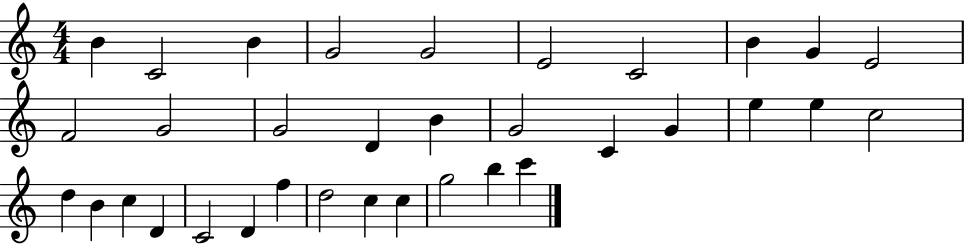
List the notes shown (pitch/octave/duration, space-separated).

B4/q C4/h B4/q G4/h G4/h E4/h C4/h B4/q G4/q E4/h F4/h G4/h G4/h D4/q B4/q G4/h C4/q G4/q E5/q E5/q C5/h D5/q B4/q C5/q D4/q C4/h D4/q F5/q D5/h C5/q C5/q G5/h B5/q C6/q